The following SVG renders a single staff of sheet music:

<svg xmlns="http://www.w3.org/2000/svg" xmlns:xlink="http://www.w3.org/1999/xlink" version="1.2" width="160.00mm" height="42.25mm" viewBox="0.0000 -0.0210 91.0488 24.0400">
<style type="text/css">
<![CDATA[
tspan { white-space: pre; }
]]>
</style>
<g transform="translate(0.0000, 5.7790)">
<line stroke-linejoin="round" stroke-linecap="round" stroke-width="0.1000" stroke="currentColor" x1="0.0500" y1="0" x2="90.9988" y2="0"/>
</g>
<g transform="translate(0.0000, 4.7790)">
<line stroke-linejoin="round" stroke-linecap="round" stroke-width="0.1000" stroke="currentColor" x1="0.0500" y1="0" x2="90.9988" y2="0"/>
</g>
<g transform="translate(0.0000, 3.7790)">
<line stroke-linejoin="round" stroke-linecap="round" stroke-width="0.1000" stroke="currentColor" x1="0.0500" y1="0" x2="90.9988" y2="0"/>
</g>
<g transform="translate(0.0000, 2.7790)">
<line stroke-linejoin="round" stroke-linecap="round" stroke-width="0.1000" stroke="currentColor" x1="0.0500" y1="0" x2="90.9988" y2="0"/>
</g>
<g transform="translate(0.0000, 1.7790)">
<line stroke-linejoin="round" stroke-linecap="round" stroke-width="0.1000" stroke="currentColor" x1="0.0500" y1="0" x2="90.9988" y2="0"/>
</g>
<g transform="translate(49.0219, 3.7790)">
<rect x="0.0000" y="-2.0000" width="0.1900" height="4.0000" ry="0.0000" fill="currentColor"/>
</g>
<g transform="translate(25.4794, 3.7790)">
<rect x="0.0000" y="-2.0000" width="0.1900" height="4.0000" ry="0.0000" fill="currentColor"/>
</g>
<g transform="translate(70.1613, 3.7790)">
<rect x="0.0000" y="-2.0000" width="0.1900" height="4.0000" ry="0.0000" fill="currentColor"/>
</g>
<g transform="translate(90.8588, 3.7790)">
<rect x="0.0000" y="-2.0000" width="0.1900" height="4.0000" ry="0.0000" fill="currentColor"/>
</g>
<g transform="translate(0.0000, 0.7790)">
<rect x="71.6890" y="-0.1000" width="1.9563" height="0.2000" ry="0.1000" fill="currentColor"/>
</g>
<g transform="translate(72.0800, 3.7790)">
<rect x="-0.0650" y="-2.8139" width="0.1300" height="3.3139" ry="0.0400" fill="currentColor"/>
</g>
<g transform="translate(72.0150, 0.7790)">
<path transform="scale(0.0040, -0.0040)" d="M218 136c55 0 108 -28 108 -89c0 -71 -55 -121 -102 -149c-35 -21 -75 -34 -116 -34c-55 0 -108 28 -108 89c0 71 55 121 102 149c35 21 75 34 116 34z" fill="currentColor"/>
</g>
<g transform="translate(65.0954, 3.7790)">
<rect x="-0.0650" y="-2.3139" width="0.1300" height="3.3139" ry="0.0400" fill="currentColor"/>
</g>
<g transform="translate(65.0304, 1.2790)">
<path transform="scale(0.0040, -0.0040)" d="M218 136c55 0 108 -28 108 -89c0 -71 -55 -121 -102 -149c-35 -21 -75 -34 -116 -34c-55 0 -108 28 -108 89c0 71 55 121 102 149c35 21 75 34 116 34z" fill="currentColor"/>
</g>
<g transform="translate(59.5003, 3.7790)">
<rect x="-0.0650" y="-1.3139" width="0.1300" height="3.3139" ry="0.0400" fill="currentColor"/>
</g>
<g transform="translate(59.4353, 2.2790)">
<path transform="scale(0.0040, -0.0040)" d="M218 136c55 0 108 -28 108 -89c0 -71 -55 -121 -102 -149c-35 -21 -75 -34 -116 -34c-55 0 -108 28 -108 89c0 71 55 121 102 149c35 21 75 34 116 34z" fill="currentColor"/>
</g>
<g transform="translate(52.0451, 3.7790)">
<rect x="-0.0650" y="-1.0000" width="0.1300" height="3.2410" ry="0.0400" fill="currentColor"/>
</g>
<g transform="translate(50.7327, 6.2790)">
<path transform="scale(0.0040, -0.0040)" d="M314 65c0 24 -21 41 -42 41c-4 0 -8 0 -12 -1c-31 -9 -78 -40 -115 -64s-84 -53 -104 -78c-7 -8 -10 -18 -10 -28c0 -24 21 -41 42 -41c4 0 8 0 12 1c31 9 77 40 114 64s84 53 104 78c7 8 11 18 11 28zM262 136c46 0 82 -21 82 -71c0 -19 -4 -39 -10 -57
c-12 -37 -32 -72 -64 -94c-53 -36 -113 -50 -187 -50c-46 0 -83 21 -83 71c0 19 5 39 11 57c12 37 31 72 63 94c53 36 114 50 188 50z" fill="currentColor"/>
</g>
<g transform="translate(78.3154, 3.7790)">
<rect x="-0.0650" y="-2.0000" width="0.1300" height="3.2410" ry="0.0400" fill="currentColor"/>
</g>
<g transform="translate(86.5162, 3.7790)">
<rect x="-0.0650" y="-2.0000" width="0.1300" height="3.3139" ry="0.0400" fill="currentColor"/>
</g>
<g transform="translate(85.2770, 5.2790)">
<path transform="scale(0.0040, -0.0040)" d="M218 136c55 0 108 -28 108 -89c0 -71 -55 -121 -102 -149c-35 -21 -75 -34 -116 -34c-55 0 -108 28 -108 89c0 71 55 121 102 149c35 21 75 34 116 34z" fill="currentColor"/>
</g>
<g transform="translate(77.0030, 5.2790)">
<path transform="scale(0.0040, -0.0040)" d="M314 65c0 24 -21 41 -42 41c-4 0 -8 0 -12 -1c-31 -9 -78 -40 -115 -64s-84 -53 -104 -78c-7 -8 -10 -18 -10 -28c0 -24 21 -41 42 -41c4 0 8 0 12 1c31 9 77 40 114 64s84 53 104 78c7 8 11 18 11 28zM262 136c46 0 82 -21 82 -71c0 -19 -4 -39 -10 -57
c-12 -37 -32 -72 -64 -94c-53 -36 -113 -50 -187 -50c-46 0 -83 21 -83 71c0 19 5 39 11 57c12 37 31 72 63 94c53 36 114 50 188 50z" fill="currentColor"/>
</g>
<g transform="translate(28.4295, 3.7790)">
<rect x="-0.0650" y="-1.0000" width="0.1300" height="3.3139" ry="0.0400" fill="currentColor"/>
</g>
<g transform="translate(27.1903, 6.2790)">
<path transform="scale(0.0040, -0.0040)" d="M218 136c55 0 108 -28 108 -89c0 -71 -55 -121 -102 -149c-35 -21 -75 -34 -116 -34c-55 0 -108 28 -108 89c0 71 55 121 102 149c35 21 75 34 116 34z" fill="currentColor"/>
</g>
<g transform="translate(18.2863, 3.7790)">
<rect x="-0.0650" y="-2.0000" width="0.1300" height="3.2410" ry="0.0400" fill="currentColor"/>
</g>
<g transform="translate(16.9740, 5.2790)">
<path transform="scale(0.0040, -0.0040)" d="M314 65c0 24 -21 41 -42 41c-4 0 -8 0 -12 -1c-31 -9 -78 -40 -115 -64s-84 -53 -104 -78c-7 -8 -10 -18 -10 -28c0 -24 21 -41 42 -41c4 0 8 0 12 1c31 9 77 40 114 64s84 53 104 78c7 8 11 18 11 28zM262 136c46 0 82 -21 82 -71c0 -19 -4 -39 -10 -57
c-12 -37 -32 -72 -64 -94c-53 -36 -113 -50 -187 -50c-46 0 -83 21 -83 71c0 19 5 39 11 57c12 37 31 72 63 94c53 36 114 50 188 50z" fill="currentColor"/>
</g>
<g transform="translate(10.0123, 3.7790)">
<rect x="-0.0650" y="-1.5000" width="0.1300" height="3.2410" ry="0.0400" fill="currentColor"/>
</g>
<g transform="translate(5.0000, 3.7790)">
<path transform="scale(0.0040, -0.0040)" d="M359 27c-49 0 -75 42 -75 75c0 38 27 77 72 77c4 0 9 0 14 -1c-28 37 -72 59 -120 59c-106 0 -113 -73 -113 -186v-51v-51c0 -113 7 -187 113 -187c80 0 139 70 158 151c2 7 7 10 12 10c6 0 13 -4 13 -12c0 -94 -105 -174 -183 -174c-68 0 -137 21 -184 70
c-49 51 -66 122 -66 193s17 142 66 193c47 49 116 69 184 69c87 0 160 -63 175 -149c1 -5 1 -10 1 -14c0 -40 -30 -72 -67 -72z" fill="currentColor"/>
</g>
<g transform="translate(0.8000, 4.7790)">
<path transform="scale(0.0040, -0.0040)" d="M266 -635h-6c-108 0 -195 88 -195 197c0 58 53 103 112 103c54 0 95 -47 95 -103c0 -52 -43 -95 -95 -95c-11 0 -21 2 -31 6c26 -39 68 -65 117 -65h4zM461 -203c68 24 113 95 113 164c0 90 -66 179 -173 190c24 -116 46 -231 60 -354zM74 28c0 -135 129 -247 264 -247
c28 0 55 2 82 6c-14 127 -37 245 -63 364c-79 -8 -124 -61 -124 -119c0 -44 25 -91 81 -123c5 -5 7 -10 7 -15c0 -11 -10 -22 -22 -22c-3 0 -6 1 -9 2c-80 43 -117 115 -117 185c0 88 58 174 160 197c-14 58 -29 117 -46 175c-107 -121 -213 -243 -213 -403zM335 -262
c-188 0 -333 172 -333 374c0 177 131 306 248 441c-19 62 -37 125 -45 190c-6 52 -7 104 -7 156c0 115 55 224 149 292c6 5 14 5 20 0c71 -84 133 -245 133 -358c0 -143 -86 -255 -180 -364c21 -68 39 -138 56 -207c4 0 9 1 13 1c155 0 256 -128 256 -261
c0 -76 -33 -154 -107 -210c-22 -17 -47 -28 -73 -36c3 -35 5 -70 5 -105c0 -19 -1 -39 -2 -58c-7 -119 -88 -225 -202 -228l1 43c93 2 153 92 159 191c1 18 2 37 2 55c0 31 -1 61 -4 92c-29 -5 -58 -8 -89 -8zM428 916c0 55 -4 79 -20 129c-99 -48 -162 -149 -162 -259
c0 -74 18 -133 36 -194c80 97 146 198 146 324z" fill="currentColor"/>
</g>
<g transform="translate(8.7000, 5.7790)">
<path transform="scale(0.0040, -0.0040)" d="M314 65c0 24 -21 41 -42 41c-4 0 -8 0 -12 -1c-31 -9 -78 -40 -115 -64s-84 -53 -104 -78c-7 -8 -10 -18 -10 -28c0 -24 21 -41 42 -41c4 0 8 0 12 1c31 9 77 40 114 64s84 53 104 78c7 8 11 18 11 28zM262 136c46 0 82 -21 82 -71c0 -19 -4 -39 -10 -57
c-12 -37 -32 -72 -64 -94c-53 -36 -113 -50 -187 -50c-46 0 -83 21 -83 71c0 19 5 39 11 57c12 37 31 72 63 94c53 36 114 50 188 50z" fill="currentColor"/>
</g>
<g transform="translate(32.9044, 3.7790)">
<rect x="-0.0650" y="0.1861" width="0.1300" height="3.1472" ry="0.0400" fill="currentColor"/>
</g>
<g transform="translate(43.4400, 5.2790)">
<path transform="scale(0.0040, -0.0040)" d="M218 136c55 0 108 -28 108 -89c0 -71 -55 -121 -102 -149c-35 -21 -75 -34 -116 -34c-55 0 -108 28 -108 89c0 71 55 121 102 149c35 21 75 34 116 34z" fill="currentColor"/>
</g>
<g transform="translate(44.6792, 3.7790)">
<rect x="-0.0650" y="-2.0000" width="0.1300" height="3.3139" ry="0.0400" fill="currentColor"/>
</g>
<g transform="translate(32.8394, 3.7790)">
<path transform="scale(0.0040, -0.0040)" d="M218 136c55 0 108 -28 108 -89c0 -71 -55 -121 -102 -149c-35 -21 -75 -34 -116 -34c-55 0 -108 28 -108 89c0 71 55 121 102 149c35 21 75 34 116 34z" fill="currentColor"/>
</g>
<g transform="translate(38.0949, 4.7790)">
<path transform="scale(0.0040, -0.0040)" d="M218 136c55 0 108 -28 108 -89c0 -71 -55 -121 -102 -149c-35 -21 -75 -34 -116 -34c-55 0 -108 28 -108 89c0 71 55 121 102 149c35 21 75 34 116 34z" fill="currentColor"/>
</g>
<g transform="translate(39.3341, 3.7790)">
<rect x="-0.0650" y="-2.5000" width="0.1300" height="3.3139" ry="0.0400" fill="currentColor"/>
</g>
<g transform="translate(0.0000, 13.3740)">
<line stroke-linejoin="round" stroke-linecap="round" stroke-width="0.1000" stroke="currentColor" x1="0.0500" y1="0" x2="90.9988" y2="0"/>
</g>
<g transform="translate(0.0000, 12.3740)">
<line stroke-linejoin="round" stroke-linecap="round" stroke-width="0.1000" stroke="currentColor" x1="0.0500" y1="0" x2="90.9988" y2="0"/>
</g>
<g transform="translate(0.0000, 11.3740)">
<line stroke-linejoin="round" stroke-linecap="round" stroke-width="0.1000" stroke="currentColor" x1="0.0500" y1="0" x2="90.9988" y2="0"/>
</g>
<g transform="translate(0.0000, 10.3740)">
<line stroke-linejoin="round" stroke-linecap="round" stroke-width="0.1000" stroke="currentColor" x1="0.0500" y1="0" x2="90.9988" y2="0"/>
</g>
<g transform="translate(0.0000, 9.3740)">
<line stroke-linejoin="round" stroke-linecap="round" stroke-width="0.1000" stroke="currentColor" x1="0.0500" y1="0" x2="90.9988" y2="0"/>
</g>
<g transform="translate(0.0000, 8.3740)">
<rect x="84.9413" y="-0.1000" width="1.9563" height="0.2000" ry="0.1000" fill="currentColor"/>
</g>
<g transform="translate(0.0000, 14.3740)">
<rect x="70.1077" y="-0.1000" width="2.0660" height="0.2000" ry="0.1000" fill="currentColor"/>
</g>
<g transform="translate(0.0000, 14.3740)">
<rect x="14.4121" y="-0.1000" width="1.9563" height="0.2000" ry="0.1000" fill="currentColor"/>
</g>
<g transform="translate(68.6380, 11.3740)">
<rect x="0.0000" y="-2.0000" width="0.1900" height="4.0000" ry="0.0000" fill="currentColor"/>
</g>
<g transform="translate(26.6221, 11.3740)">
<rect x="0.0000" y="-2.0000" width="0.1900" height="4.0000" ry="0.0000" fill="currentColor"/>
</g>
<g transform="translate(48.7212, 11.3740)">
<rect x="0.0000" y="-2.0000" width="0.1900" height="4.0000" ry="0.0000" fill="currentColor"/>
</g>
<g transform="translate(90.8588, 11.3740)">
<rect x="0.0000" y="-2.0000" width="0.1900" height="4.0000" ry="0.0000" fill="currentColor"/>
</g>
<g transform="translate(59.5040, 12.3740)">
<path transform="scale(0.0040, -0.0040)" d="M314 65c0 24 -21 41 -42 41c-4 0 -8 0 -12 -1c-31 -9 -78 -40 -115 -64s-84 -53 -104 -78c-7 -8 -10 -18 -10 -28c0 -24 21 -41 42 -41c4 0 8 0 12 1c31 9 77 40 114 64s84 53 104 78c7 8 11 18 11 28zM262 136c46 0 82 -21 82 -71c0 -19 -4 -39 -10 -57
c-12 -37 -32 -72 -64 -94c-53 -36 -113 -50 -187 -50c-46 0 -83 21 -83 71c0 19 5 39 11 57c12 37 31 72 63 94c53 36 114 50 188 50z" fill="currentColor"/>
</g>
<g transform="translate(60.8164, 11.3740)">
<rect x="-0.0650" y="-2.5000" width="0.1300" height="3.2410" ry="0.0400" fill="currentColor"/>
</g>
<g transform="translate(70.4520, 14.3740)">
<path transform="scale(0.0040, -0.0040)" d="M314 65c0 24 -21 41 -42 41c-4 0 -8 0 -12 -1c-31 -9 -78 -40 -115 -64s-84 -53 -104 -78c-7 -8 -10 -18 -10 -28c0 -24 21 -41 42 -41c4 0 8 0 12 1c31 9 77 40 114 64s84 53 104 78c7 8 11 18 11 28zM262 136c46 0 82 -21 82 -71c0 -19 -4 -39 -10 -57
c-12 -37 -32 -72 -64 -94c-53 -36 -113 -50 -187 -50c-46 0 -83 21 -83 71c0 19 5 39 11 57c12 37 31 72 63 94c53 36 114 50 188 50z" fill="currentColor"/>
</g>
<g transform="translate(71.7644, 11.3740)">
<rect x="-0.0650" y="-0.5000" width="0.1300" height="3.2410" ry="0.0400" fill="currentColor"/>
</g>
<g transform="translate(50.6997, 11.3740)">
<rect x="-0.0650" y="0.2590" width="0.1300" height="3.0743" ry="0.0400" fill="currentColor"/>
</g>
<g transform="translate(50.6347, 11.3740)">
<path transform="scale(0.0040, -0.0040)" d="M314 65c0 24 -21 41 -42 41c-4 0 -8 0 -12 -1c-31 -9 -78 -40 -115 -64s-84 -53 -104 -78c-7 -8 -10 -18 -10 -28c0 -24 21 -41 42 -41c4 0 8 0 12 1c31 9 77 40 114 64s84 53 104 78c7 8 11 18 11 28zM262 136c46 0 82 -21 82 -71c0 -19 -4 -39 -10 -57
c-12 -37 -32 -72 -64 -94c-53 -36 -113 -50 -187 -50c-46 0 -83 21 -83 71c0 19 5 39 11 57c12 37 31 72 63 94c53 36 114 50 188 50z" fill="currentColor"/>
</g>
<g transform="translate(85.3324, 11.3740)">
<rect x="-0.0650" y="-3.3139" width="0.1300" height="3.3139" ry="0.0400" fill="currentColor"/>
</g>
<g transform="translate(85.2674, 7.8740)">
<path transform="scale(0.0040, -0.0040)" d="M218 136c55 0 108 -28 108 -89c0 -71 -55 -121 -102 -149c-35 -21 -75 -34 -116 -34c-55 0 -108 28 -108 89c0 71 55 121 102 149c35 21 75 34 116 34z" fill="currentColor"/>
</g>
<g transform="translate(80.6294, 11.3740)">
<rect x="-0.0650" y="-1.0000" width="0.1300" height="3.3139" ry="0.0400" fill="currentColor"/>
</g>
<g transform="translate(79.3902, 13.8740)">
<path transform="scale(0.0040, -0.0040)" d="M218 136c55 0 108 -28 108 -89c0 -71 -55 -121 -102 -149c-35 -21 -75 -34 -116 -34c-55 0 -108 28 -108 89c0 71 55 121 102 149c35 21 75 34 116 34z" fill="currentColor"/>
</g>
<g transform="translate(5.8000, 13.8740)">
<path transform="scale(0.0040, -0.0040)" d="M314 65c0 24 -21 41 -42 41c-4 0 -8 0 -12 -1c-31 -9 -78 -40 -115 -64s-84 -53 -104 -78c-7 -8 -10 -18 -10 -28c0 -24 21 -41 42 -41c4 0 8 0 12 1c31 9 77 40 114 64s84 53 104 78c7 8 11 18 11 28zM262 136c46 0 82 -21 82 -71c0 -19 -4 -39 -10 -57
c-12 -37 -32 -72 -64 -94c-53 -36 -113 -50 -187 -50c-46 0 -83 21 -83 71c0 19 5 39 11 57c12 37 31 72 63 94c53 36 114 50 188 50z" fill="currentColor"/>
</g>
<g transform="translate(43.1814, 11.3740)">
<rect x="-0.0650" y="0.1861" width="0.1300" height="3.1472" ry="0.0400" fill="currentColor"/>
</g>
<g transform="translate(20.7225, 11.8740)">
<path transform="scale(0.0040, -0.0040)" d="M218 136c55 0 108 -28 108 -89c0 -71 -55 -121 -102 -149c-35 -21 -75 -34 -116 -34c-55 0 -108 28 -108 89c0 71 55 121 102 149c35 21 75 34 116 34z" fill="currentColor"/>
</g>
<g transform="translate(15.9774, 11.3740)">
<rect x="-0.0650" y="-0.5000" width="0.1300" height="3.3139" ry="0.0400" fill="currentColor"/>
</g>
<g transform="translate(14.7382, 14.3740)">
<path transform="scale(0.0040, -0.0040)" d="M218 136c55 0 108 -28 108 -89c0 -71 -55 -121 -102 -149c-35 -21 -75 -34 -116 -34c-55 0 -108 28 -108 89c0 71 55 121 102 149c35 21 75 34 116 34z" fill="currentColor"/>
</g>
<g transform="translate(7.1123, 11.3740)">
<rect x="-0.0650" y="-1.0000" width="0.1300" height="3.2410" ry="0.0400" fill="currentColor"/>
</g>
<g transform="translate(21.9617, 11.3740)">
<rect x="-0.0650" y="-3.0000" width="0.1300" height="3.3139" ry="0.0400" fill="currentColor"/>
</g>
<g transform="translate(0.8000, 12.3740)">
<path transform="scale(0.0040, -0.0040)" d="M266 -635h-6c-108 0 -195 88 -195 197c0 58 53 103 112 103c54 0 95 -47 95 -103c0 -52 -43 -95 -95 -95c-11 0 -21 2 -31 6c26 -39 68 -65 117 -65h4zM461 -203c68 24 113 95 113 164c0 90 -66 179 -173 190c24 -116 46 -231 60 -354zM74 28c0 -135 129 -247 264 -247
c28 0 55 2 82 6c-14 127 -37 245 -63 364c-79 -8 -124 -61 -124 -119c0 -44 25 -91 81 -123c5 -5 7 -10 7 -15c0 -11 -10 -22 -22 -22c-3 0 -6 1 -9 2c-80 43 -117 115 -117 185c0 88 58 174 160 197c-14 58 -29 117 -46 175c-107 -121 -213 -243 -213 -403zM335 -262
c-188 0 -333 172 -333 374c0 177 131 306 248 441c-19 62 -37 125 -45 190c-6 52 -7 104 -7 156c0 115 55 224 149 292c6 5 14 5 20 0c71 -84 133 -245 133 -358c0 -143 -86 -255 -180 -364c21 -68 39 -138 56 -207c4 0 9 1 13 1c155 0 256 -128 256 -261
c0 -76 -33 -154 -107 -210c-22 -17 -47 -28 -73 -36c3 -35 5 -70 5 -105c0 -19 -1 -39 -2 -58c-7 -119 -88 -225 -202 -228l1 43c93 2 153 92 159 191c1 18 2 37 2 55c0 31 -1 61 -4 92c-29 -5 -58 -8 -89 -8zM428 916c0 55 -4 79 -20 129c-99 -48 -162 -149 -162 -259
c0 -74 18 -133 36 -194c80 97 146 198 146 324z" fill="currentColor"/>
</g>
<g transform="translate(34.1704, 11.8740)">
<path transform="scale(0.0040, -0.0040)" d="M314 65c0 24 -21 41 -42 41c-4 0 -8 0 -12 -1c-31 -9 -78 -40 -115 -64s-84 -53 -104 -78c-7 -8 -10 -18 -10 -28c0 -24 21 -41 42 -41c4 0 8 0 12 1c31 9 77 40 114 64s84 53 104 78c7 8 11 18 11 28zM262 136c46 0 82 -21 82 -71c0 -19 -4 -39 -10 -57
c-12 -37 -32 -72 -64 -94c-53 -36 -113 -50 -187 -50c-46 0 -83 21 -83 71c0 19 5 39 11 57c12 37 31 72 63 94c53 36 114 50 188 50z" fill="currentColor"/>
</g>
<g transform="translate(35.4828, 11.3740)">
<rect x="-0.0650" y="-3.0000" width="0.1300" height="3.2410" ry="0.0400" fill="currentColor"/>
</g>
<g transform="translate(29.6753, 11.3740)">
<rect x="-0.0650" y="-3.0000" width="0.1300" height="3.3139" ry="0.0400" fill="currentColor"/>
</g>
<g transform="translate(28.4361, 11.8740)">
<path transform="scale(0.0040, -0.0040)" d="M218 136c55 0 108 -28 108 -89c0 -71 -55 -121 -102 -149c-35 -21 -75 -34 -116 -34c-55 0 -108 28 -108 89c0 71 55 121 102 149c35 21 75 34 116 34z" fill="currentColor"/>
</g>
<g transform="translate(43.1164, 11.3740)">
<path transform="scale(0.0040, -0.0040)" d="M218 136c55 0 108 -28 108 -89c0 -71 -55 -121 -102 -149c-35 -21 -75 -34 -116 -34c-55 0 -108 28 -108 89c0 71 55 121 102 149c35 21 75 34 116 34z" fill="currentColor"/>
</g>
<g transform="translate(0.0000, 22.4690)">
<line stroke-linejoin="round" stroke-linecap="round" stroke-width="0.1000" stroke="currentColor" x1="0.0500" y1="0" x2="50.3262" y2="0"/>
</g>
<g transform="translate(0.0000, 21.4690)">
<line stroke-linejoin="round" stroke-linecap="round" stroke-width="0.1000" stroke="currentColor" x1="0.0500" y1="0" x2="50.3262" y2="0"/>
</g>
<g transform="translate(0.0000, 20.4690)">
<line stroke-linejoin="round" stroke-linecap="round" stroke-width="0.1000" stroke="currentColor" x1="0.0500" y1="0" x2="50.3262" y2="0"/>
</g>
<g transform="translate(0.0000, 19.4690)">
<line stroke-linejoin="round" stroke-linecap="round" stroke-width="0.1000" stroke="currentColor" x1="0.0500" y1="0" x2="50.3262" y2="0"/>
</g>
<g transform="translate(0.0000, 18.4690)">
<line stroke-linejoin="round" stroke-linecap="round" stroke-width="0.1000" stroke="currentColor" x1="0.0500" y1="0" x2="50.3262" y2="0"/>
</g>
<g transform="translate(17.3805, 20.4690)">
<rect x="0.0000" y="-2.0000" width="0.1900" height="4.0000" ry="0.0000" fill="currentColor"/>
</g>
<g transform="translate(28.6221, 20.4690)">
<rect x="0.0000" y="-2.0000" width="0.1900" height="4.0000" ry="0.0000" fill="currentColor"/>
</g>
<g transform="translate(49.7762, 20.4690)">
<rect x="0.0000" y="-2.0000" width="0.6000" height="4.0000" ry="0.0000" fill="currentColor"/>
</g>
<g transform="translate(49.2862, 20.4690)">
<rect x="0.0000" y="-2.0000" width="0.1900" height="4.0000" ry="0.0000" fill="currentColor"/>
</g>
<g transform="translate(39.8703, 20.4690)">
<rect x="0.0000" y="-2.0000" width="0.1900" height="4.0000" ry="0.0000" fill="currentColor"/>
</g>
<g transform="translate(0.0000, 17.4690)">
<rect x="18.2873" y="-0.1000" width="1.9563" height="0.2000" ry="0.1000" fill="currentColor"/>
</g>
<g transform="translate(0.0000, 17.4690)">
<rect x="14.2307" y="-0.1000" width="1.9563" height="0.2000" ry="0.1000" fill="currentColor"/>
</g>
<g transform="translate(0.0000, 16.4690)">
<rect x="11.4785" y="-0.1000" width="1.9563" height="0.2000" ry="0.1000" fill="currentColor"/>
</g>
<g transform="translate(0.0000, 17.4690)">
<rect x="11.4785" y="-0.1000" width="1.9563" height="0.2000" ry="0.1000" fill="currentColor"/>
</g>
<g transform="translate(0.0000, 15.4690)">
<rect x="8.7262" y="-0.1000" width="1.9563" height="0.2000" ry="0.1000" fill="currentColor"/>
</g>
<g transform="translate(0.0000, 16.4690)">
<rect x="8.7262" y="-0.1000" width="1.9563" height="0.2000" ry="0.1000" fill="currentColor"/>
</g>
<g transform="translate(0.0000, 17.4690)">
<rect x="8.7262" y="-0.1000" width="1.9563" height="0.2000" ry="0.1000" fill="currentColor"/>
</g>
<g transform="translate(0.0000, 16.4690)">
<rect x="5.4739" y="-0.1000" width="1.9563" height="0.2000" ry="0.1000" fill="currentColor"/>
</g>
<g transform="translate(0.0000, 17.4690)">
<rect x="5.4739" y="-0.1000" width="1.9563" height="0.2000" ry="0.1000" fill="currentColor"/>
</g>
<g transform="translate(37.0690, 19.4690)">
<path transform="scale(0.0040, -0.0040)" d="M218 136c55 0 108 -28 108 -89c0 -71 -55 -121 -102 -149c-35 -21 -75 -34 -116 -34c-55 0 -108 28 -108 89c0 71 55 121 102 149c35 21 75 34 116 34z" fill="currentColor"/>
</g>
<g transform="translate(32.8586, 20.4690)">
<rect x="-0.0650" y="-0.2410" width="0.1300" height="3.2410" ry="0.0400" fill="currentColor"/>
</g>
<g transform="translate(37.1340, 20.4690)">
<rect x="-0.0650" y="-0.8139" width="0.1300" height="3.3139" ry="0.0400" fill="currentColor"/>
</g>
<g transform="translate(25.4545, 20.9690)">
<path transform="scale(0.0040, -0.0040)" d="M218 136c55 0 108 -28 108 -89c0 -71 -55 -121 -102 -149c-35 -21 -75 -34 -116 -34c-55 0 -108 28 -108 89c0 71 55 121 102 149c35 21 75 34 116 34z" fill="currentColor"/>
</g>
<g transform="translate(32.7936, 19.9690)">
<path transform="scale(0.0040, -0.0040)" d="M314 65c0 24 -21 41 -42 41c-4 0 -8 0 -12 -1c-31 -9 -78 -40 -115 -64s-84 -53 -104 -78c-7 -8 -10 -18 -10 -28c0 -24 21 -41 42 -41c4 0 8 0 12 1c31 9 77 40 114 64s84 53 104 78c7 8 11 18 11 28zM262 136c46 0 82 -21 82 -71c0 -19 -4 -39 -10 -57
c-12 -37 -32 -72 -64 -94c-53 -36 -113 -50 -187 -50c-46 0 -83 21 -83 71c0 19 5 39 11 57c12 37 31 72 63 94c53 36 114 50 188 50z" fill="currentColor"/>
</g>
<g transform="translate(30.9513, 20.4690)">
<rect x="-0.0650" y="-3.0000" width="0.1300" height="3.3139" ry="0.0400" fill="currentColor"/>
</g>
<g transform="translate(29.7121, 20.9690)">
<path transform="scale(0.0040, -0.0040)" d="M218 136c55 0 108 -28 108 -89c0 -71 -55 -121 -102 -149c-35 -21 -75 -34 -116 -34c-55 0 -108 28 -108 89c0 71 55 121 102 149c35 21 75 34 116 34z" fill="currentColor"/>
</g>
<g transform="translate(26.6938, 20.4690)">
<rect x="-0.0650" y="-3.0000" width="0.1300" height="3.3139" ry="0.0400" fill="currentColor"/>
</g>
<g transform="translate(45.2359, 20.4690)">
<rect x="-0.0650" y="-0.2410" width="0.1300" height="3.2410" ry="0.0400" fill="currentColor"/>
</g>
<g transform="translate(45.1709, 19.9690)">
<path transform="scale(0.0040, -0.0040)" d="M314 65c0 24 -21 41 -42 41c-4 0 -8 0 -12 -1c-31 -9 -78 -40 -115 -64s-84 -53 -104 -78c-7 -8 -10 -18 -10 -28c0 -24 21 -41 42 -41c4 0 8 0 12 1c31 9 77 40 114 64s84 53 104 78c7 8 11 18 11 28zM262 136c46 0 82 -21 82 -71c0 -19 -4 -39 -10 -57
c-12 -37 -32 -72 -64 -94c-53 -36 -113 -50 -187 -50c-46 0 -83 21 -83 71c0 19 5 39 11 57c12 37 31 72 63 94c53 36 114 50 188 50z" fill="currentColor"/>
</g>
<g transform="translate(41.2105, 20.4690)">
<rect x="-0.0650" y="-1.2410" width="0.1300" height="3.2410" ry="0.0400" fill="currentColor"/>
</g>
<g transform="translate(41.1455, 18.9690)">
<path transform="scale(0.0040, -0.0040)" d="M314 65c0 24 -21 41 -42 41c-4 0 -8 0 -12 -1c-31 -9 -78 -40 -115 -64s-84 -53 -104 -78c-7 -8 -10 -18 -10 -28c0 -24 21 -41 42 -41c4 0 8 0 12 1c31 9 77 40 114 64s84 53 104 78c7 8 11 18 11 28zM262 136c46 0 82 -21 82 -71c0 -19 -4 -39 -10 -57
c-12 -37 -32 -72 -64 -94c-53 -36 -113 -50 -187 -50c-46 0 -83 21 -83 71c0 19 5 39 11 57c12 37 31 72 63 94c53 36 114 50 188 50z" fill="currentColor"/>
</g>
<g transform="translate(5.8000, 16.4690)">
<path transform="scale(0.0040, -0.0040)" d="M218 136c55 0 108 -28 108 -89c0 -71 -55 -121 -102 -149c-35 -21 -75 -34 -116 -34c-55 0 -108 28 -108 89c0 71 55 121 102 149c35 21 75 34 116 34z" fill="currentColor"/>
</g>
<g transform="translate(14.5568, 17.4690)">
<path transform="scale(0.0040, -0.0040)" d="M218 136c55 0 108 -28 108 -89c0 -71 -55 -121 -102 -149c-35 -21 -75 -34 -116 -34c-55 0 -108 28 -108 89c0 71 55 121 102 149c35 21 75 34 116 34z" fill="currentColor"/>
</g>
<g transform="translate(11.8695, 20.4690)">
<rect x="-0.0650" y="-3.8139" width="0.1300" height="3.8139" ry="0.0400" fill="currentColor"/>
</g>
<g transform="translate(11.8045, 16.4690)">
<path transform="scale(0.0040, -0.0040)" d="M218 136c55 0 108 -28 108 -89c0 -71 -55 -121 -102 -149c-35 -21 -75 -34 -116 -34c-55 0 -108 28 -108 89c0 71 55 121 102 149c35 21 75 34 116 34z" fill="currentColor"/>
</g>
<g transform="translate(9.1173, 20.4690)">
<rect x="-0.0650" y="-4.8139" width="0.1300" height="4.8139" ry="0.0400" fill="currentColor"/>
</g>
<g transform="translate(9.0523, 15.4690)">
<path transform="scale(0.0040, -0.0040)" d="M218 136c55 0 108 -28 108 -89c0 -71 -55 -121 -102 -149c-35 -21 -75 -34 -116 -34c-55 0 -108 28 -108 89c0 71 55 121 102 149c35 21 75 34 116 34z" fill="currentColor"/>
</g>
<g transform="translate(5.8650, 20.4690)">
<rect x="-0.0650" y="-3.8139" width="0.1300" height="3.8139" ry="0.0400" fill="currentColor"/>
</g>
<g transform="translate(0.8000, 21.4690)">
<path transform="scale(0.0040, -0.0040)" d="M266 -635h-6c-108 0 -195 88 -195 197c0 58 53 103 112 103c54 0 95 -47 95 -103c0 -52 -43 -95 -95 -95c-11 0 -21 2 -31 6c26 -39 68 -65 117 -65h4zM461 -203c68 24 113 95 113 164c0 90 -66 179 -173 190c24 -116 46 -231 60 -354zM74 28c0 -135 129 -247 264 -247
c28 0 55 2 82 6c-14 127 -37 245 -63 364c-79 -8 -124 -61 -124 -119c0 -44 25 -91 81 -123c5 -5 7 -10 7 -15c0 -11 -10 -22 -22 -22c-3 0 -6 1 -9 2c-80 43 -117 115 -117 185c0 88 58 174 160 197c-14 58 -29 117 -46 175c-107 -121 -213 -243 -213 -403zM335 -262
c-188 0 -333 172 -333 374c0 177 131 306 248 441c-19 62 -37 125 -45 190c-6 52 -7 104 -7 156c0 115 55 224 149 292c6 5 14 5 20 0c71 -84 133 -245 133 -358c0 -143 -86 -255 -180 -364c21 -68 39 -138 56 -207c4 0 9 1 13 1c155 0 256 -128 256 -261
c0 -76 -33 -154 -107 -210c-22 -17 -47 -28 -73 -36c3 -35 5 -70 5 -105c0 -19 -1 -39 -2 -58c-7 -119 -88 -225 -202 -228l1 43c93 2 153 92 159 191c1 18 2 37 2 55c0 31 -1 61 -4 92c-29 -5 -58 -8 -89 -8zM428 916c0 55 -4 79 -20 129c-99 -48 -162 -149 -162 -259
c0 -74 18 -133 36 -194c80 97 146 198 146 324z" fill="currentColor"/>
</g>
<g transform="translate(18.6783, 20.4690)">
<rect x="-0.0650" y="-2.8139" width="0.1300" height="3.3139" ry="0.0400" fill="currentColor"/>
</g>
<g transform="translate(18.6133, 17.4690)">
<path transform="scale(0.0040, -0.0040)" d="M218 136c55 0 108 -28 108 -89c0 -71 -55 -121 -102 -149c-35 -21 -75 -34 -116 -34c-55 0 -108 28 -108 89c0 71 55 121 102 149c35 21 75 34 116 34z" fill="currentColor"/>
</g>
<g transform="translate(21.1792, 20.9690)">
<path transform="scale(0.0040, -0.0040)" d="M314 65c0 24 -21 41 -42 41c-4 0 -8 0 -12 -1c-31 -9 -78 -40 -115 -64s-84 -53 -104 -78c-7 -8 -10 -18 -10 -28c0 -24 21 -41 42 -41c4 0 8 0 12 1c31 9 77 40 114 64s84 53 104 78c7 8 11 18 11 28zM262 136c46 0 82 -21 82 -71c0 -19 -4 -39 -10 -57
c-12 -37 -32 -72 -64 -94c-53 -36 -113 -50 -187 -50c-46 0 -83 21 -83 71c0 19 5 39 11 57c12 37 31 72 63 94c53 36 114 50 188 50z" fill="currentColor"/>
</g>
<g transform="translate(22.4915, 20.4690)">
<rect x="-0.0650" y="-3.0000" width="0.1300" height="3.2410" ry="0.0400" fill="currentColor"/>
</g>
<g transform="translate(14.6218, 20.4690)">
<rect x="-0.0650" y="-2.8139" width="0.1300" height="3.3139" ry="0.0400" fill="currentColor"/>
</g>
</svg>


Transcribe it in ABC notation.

X:1
T:
M:C
L:1/8
K:C
E4 F4 | D2 B2 G2 F2 | D4 e2 g2 | a2 F4 F2 |
D4 C2 A2 | A2 A4 B2 | B4 G4 | C4 D2 b2 |
c'2 e'2 c'2 a2 | a2 A4 A2 | A2 c4 d2 | e4 c4 |]